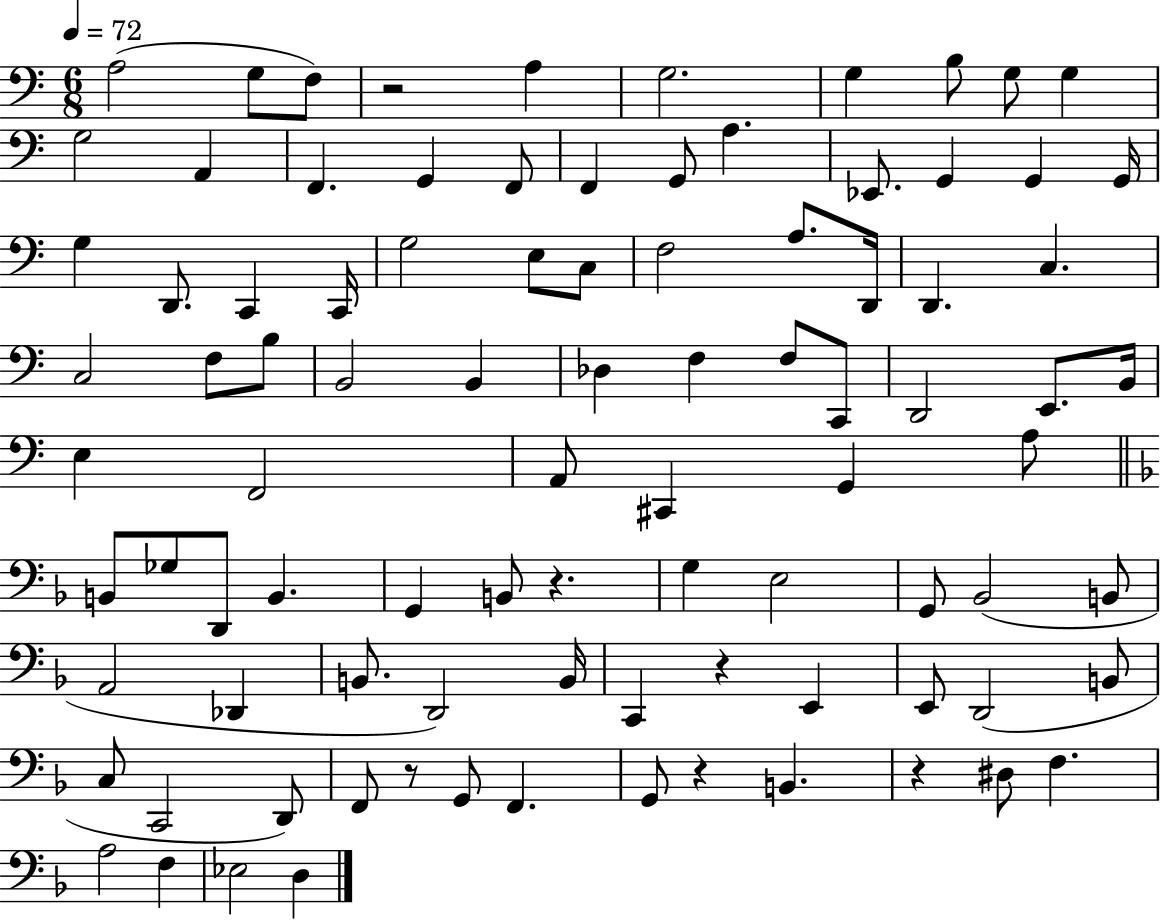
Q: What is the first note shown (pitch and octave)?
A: A3